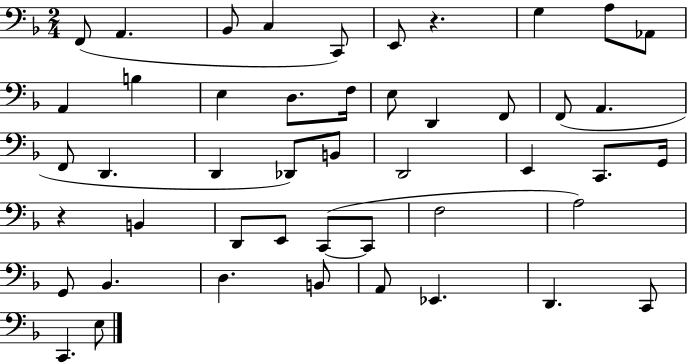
{
  \clef bass
  \numericTimeSignature
  \time 2/4
  \key f \major
  f,8( a,4. | bes,8 c4 c,8) | e,8 r4. | g4 a8 aes,8 | \break a,4 b4 | e4 d8. f16 | e8 d,4 f,8 | f,8( a,4. | \break f,8 d,4. | d,4 des,8) b,8 | d,2 | e,4 c,8. g,16 | \break r4 b,4 | d,8 e,8 c,8~( c,8 | f2 | a2) | \break g,8 bes,4. | d4. b,8 | a,8 ees,4. | d,4. c,8 | \break c,4. e8 | \bar "|."
}